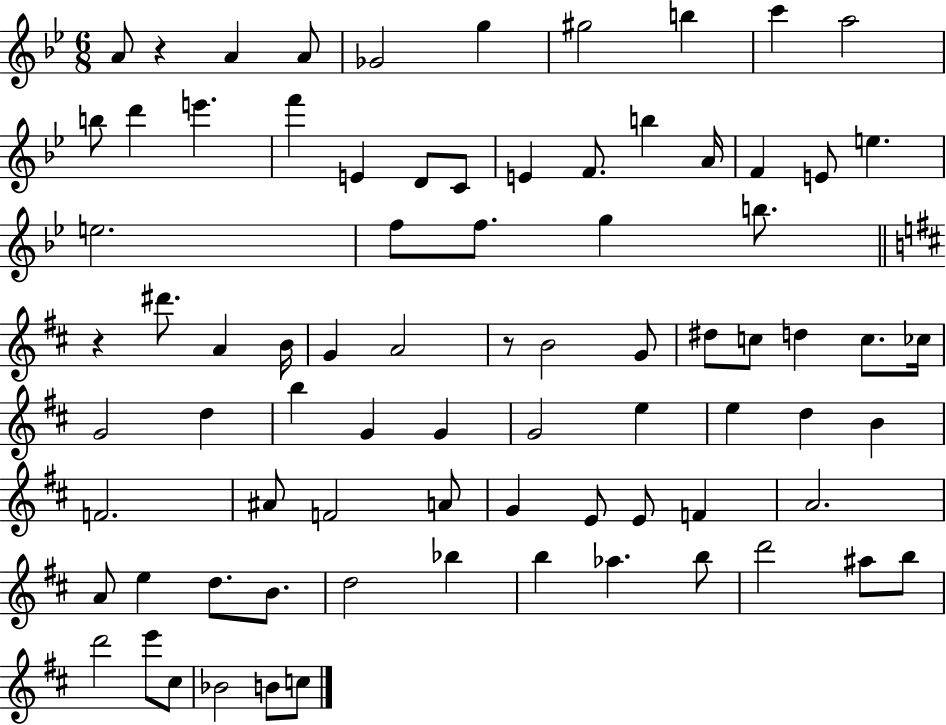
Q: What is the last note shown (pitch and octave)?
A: C5